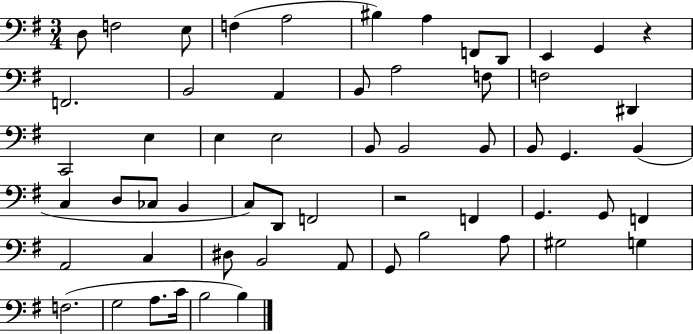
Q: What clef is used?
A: bass